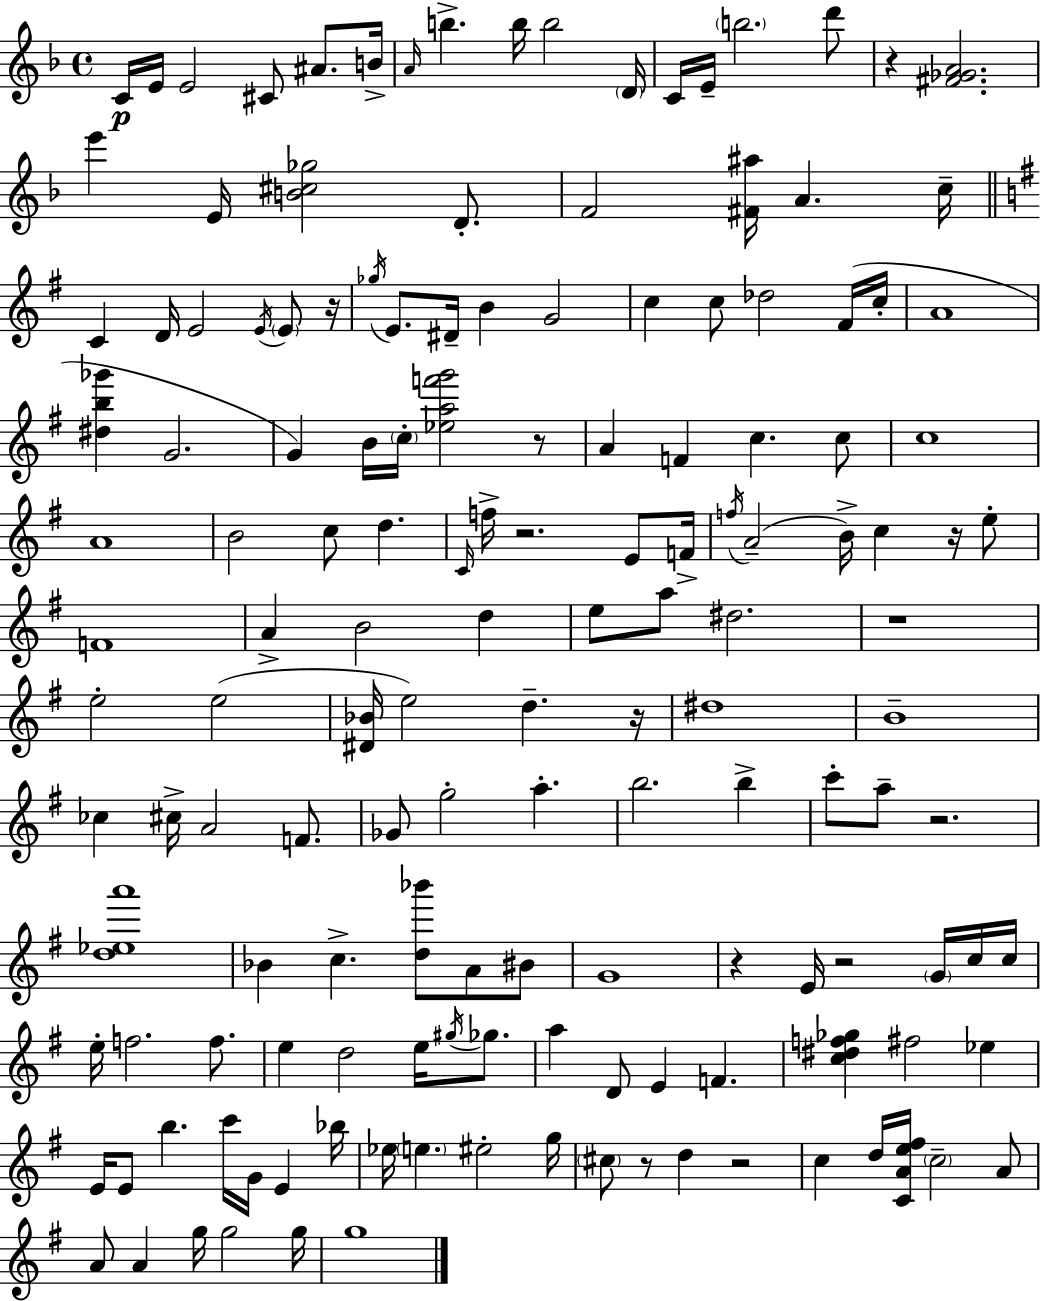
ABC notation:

X:1
T:
M:C
L:1/8
K:F
!p!C/2 E/2 E4 ^C ^A3/2 !accent!=B/2 | {A/2} !accent!=b3 =b/2 =b4 D/2 | C/2 !tenuto!E/2 =b6 d' | z2 [^F_GA]6 |
e'2 E/2 [=B^c_g]4 .D3/2 | F4 [^F^a]/2 =A3 !tenuto!c/2 ||
K:Em
C2 D/2 E4 {/E/2} E z/2 | {/_g/2} E3/2 !tenuto!^D/2 B2 =G4 | c2 c _d4 (F/2 .c/2 | A8 |
[^db_g']2 =G6 | G2) B/2 .c/2 [_ea=f'g']4 z | A2 =F2 c3 c | c8 |
A8 | B4 c d3 | {C/2} !accent!=f/2 z6 E !accent!=F/2 | {/=f/2} (!tenuto!A4 !accent!B/2) c2 z/2 .e |
=F8 | !accent!A2 B4 d2 | e a ^d6 | z8 |
.e4 (e4 | [^D_B]/2 e4) !tenuto!=d3 z/2 | ^d8 | !tenuto!B8 |
_c2 !accent!^c/2 A4 =F3/2 | _G .=g4 .a3 | b6 !accent!b2 | .c' !tenuto!a z6 |
[d_ea']8 | _B2 !accent!c3 [d_b'] A ^B | G8 | z2 E/2 z4 G/2 c/2 c/2 |
.e/2 =f6 =f3/2 | e2 d4 e/2 {/^g/2} _g3/2 | a2 D E2 =F3 | [c^d=f_g]2 ^f4 _e2 |
E/2 E b3 c'/2 G/2 E2 _b/2 | _e/2 =e3 .^e4 g/2 | ^c z d2 z4 | c2 d/2 [CAef]/2 !tenuto!c4 A |
A A2 g/2 g4 g/2 | g8 |]